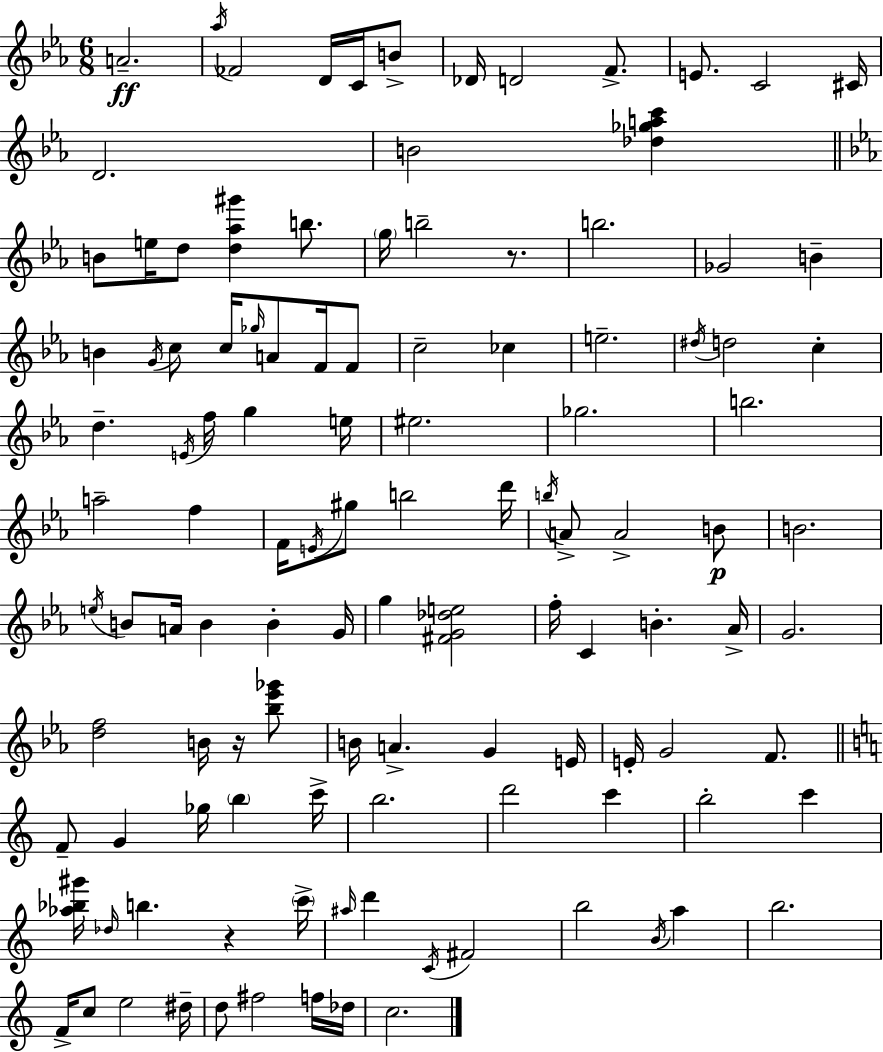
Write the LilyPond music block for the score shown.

{
  \clef treble
  \numericTimeSignature
  \time 6/8
  \key ees \major
  a'2.--\ff | \acciaccatura { aes''16 } fes'2 d'16 c'16 b'8-> | des'16 d'2 f'8.-> | e'8. c'2 cis'16 | \break d'2. | b'2 <des'' ges'' a'' c'''>4 | \bar "||" \break \key c \minor b'8 e''16 d''8 <d'' aes'' gis'''>4 b''8. | \parenthesize g''16 b''2-- r8. | b''2. | ges'2 b'4-- | \break b'4 \acciaccatura { g'16 } c''8 c''16 \grace { ges''16 } a'8 f'16 f'8 | c''2-- ces''4 | e''2.-- | \acciaccatura { dis''16 } d''2 c''4-. | \break d''4.-- \acciaccatura { e'16 } f''16 g''4 e''16 | eis''2. | ges''2. | b''2. | \break a''2-- f''4 | f'16 \acciaccatura { e'16 } gis''8 b''2 d'''16 | \acciaccatura { b''16 } a'8-> a'2-> b'8\p | b'2. | \break \acciaccatura { e''16 } b'8 a'16 b'4 b'4-. g'16 | g''4 <fis' g' des'' e''>2 | f''16-. c'4 b'4.-. aes'16-> | g'2. | \break <d'' f''>2 b'16 r16 <bes'' ees''' ges'''>8 | b'16 a'4.-> g'4 e'16 | e'16-. g'2 f'8. | \bar "||" \break \key c \major f'8-- g'4 ges''16 \parenthesize b''4 c'''16-> | b''2. | d'''2 c'''4 | b''2-. c'''4 | \break <aes'' bes'' gis'''>16 \grace { des''16 } b''4. r4 \parenthesize c'''16-> | \grace { ais''16 } d'''4 \acciaccatura { c'16 } fis'2 | b''2 \acciaccatura { b'16 } a''4 | b''2. | \break f'16-> c''8 e''2 dis''16-- | d''8 fis''2 f''16 des''16 | c''2. | \bar "|."
}